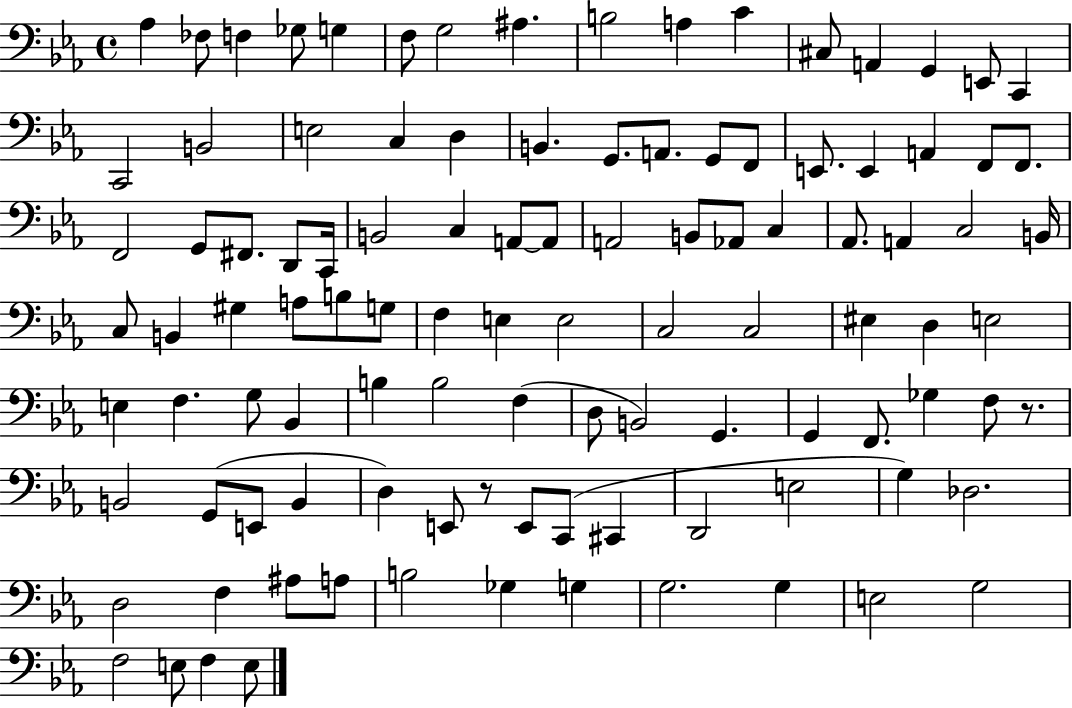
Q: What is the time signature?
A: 4/4